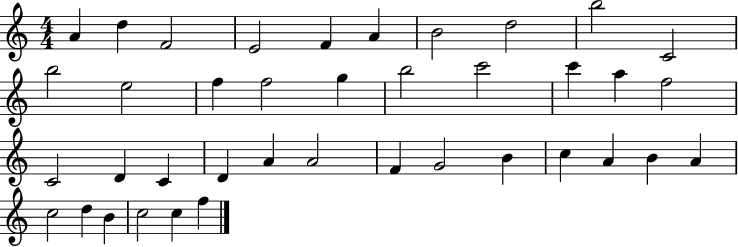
X:1
T:
M:4/4
L:1/8
K:C
A2 d2 F4 | E4 F2 A2 | B4 d4 | b4 C4 |
b4 e4 | f2 f4 g2 | b4 c'4 | c'2 a2 f4 |
C4 D2 C2 | D2 A2 A4 | F2 G4 B2 | c2 A2 B2 A2 |
c4 d2 B2 | c4 c2 f2 |]